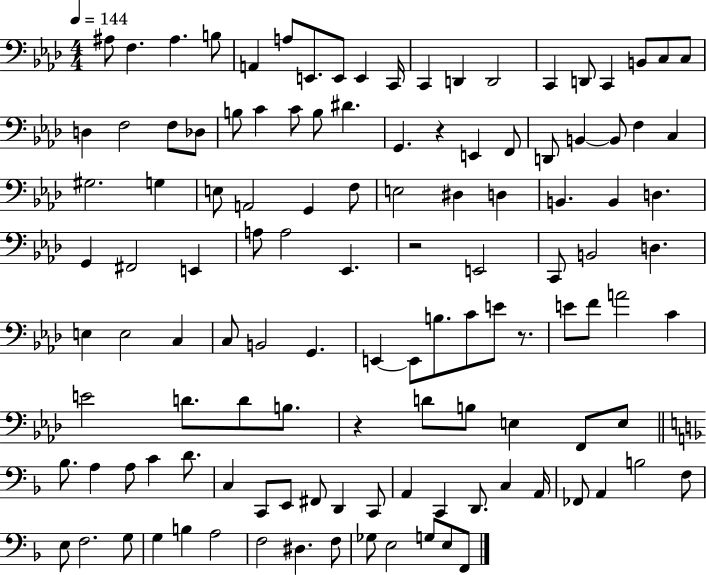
A#3/e F3/q. A#3/q. B3/e A2/q A3/e E2/e. E2/e E2/q C2/s C2/q D2/q D2/h C2/q D2/e C2/q B2/e C3/e C3/e D3/q F3/h F3/e Db3/e B3/e C4/q C4/e B3/e D#4/q. G2/q. R/q E2/q F2/e D2/e B2/q B2/e F3/q C3/q G#3/h. G3/q E3/e A2/h G2/q F3/e E3/h D#3/q D3/q B2/q. B2/q D3/q. G2/q F#2/h E2/q A3/e A3/h Eb2/q. R/h E2/h C2/e B2/h D3/q. E3/q E3/h C3/q C3/e B2/h G2/q. E2/q E2/e B3/e. C4/e E4/e R/e. E4/e F4/e A4/h C4/q E4/h D4/e. D4/e B3/e. R/q D4/e B3/e E3/q F2/e E3/e Bb3/e. A3/q A3/e C4/q D4/e. C3/q C2/e E2/e F#2/e D2/q C2/e A2/q C2/q D2/e. C3/q A2/s Fb2/e A2/q B3/h F3/e E3/e F3/h. G3/e G3/q B3/q A3/h F3/h D#3/q. F3/e Gb3/e E3/h G3/e E3/e F2/e